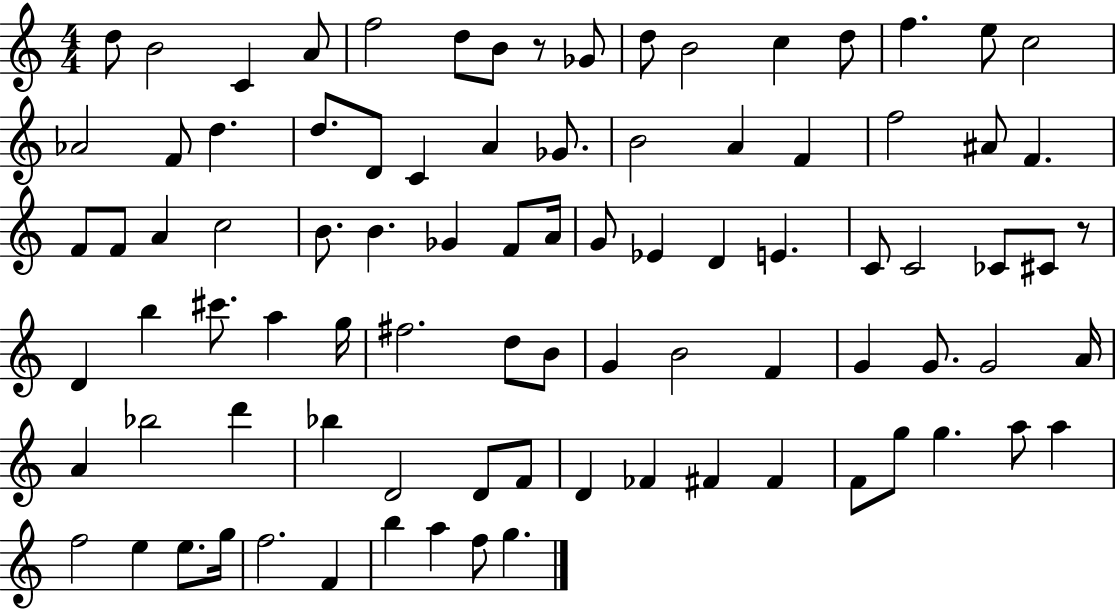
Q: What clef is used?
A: treble